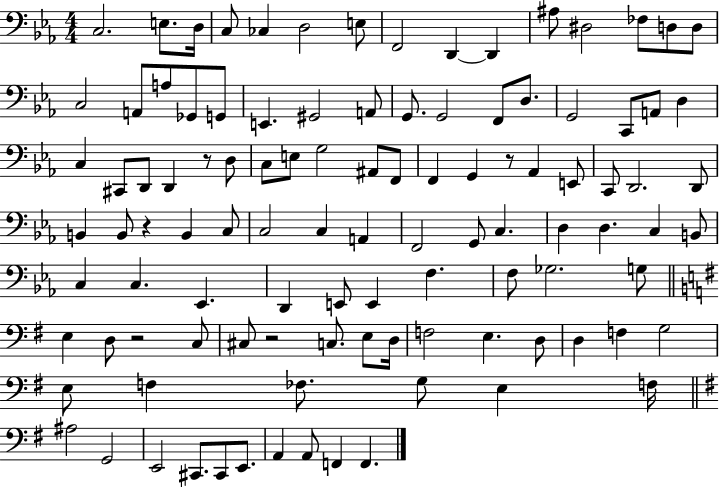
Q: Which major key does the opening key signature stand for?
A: Eb major